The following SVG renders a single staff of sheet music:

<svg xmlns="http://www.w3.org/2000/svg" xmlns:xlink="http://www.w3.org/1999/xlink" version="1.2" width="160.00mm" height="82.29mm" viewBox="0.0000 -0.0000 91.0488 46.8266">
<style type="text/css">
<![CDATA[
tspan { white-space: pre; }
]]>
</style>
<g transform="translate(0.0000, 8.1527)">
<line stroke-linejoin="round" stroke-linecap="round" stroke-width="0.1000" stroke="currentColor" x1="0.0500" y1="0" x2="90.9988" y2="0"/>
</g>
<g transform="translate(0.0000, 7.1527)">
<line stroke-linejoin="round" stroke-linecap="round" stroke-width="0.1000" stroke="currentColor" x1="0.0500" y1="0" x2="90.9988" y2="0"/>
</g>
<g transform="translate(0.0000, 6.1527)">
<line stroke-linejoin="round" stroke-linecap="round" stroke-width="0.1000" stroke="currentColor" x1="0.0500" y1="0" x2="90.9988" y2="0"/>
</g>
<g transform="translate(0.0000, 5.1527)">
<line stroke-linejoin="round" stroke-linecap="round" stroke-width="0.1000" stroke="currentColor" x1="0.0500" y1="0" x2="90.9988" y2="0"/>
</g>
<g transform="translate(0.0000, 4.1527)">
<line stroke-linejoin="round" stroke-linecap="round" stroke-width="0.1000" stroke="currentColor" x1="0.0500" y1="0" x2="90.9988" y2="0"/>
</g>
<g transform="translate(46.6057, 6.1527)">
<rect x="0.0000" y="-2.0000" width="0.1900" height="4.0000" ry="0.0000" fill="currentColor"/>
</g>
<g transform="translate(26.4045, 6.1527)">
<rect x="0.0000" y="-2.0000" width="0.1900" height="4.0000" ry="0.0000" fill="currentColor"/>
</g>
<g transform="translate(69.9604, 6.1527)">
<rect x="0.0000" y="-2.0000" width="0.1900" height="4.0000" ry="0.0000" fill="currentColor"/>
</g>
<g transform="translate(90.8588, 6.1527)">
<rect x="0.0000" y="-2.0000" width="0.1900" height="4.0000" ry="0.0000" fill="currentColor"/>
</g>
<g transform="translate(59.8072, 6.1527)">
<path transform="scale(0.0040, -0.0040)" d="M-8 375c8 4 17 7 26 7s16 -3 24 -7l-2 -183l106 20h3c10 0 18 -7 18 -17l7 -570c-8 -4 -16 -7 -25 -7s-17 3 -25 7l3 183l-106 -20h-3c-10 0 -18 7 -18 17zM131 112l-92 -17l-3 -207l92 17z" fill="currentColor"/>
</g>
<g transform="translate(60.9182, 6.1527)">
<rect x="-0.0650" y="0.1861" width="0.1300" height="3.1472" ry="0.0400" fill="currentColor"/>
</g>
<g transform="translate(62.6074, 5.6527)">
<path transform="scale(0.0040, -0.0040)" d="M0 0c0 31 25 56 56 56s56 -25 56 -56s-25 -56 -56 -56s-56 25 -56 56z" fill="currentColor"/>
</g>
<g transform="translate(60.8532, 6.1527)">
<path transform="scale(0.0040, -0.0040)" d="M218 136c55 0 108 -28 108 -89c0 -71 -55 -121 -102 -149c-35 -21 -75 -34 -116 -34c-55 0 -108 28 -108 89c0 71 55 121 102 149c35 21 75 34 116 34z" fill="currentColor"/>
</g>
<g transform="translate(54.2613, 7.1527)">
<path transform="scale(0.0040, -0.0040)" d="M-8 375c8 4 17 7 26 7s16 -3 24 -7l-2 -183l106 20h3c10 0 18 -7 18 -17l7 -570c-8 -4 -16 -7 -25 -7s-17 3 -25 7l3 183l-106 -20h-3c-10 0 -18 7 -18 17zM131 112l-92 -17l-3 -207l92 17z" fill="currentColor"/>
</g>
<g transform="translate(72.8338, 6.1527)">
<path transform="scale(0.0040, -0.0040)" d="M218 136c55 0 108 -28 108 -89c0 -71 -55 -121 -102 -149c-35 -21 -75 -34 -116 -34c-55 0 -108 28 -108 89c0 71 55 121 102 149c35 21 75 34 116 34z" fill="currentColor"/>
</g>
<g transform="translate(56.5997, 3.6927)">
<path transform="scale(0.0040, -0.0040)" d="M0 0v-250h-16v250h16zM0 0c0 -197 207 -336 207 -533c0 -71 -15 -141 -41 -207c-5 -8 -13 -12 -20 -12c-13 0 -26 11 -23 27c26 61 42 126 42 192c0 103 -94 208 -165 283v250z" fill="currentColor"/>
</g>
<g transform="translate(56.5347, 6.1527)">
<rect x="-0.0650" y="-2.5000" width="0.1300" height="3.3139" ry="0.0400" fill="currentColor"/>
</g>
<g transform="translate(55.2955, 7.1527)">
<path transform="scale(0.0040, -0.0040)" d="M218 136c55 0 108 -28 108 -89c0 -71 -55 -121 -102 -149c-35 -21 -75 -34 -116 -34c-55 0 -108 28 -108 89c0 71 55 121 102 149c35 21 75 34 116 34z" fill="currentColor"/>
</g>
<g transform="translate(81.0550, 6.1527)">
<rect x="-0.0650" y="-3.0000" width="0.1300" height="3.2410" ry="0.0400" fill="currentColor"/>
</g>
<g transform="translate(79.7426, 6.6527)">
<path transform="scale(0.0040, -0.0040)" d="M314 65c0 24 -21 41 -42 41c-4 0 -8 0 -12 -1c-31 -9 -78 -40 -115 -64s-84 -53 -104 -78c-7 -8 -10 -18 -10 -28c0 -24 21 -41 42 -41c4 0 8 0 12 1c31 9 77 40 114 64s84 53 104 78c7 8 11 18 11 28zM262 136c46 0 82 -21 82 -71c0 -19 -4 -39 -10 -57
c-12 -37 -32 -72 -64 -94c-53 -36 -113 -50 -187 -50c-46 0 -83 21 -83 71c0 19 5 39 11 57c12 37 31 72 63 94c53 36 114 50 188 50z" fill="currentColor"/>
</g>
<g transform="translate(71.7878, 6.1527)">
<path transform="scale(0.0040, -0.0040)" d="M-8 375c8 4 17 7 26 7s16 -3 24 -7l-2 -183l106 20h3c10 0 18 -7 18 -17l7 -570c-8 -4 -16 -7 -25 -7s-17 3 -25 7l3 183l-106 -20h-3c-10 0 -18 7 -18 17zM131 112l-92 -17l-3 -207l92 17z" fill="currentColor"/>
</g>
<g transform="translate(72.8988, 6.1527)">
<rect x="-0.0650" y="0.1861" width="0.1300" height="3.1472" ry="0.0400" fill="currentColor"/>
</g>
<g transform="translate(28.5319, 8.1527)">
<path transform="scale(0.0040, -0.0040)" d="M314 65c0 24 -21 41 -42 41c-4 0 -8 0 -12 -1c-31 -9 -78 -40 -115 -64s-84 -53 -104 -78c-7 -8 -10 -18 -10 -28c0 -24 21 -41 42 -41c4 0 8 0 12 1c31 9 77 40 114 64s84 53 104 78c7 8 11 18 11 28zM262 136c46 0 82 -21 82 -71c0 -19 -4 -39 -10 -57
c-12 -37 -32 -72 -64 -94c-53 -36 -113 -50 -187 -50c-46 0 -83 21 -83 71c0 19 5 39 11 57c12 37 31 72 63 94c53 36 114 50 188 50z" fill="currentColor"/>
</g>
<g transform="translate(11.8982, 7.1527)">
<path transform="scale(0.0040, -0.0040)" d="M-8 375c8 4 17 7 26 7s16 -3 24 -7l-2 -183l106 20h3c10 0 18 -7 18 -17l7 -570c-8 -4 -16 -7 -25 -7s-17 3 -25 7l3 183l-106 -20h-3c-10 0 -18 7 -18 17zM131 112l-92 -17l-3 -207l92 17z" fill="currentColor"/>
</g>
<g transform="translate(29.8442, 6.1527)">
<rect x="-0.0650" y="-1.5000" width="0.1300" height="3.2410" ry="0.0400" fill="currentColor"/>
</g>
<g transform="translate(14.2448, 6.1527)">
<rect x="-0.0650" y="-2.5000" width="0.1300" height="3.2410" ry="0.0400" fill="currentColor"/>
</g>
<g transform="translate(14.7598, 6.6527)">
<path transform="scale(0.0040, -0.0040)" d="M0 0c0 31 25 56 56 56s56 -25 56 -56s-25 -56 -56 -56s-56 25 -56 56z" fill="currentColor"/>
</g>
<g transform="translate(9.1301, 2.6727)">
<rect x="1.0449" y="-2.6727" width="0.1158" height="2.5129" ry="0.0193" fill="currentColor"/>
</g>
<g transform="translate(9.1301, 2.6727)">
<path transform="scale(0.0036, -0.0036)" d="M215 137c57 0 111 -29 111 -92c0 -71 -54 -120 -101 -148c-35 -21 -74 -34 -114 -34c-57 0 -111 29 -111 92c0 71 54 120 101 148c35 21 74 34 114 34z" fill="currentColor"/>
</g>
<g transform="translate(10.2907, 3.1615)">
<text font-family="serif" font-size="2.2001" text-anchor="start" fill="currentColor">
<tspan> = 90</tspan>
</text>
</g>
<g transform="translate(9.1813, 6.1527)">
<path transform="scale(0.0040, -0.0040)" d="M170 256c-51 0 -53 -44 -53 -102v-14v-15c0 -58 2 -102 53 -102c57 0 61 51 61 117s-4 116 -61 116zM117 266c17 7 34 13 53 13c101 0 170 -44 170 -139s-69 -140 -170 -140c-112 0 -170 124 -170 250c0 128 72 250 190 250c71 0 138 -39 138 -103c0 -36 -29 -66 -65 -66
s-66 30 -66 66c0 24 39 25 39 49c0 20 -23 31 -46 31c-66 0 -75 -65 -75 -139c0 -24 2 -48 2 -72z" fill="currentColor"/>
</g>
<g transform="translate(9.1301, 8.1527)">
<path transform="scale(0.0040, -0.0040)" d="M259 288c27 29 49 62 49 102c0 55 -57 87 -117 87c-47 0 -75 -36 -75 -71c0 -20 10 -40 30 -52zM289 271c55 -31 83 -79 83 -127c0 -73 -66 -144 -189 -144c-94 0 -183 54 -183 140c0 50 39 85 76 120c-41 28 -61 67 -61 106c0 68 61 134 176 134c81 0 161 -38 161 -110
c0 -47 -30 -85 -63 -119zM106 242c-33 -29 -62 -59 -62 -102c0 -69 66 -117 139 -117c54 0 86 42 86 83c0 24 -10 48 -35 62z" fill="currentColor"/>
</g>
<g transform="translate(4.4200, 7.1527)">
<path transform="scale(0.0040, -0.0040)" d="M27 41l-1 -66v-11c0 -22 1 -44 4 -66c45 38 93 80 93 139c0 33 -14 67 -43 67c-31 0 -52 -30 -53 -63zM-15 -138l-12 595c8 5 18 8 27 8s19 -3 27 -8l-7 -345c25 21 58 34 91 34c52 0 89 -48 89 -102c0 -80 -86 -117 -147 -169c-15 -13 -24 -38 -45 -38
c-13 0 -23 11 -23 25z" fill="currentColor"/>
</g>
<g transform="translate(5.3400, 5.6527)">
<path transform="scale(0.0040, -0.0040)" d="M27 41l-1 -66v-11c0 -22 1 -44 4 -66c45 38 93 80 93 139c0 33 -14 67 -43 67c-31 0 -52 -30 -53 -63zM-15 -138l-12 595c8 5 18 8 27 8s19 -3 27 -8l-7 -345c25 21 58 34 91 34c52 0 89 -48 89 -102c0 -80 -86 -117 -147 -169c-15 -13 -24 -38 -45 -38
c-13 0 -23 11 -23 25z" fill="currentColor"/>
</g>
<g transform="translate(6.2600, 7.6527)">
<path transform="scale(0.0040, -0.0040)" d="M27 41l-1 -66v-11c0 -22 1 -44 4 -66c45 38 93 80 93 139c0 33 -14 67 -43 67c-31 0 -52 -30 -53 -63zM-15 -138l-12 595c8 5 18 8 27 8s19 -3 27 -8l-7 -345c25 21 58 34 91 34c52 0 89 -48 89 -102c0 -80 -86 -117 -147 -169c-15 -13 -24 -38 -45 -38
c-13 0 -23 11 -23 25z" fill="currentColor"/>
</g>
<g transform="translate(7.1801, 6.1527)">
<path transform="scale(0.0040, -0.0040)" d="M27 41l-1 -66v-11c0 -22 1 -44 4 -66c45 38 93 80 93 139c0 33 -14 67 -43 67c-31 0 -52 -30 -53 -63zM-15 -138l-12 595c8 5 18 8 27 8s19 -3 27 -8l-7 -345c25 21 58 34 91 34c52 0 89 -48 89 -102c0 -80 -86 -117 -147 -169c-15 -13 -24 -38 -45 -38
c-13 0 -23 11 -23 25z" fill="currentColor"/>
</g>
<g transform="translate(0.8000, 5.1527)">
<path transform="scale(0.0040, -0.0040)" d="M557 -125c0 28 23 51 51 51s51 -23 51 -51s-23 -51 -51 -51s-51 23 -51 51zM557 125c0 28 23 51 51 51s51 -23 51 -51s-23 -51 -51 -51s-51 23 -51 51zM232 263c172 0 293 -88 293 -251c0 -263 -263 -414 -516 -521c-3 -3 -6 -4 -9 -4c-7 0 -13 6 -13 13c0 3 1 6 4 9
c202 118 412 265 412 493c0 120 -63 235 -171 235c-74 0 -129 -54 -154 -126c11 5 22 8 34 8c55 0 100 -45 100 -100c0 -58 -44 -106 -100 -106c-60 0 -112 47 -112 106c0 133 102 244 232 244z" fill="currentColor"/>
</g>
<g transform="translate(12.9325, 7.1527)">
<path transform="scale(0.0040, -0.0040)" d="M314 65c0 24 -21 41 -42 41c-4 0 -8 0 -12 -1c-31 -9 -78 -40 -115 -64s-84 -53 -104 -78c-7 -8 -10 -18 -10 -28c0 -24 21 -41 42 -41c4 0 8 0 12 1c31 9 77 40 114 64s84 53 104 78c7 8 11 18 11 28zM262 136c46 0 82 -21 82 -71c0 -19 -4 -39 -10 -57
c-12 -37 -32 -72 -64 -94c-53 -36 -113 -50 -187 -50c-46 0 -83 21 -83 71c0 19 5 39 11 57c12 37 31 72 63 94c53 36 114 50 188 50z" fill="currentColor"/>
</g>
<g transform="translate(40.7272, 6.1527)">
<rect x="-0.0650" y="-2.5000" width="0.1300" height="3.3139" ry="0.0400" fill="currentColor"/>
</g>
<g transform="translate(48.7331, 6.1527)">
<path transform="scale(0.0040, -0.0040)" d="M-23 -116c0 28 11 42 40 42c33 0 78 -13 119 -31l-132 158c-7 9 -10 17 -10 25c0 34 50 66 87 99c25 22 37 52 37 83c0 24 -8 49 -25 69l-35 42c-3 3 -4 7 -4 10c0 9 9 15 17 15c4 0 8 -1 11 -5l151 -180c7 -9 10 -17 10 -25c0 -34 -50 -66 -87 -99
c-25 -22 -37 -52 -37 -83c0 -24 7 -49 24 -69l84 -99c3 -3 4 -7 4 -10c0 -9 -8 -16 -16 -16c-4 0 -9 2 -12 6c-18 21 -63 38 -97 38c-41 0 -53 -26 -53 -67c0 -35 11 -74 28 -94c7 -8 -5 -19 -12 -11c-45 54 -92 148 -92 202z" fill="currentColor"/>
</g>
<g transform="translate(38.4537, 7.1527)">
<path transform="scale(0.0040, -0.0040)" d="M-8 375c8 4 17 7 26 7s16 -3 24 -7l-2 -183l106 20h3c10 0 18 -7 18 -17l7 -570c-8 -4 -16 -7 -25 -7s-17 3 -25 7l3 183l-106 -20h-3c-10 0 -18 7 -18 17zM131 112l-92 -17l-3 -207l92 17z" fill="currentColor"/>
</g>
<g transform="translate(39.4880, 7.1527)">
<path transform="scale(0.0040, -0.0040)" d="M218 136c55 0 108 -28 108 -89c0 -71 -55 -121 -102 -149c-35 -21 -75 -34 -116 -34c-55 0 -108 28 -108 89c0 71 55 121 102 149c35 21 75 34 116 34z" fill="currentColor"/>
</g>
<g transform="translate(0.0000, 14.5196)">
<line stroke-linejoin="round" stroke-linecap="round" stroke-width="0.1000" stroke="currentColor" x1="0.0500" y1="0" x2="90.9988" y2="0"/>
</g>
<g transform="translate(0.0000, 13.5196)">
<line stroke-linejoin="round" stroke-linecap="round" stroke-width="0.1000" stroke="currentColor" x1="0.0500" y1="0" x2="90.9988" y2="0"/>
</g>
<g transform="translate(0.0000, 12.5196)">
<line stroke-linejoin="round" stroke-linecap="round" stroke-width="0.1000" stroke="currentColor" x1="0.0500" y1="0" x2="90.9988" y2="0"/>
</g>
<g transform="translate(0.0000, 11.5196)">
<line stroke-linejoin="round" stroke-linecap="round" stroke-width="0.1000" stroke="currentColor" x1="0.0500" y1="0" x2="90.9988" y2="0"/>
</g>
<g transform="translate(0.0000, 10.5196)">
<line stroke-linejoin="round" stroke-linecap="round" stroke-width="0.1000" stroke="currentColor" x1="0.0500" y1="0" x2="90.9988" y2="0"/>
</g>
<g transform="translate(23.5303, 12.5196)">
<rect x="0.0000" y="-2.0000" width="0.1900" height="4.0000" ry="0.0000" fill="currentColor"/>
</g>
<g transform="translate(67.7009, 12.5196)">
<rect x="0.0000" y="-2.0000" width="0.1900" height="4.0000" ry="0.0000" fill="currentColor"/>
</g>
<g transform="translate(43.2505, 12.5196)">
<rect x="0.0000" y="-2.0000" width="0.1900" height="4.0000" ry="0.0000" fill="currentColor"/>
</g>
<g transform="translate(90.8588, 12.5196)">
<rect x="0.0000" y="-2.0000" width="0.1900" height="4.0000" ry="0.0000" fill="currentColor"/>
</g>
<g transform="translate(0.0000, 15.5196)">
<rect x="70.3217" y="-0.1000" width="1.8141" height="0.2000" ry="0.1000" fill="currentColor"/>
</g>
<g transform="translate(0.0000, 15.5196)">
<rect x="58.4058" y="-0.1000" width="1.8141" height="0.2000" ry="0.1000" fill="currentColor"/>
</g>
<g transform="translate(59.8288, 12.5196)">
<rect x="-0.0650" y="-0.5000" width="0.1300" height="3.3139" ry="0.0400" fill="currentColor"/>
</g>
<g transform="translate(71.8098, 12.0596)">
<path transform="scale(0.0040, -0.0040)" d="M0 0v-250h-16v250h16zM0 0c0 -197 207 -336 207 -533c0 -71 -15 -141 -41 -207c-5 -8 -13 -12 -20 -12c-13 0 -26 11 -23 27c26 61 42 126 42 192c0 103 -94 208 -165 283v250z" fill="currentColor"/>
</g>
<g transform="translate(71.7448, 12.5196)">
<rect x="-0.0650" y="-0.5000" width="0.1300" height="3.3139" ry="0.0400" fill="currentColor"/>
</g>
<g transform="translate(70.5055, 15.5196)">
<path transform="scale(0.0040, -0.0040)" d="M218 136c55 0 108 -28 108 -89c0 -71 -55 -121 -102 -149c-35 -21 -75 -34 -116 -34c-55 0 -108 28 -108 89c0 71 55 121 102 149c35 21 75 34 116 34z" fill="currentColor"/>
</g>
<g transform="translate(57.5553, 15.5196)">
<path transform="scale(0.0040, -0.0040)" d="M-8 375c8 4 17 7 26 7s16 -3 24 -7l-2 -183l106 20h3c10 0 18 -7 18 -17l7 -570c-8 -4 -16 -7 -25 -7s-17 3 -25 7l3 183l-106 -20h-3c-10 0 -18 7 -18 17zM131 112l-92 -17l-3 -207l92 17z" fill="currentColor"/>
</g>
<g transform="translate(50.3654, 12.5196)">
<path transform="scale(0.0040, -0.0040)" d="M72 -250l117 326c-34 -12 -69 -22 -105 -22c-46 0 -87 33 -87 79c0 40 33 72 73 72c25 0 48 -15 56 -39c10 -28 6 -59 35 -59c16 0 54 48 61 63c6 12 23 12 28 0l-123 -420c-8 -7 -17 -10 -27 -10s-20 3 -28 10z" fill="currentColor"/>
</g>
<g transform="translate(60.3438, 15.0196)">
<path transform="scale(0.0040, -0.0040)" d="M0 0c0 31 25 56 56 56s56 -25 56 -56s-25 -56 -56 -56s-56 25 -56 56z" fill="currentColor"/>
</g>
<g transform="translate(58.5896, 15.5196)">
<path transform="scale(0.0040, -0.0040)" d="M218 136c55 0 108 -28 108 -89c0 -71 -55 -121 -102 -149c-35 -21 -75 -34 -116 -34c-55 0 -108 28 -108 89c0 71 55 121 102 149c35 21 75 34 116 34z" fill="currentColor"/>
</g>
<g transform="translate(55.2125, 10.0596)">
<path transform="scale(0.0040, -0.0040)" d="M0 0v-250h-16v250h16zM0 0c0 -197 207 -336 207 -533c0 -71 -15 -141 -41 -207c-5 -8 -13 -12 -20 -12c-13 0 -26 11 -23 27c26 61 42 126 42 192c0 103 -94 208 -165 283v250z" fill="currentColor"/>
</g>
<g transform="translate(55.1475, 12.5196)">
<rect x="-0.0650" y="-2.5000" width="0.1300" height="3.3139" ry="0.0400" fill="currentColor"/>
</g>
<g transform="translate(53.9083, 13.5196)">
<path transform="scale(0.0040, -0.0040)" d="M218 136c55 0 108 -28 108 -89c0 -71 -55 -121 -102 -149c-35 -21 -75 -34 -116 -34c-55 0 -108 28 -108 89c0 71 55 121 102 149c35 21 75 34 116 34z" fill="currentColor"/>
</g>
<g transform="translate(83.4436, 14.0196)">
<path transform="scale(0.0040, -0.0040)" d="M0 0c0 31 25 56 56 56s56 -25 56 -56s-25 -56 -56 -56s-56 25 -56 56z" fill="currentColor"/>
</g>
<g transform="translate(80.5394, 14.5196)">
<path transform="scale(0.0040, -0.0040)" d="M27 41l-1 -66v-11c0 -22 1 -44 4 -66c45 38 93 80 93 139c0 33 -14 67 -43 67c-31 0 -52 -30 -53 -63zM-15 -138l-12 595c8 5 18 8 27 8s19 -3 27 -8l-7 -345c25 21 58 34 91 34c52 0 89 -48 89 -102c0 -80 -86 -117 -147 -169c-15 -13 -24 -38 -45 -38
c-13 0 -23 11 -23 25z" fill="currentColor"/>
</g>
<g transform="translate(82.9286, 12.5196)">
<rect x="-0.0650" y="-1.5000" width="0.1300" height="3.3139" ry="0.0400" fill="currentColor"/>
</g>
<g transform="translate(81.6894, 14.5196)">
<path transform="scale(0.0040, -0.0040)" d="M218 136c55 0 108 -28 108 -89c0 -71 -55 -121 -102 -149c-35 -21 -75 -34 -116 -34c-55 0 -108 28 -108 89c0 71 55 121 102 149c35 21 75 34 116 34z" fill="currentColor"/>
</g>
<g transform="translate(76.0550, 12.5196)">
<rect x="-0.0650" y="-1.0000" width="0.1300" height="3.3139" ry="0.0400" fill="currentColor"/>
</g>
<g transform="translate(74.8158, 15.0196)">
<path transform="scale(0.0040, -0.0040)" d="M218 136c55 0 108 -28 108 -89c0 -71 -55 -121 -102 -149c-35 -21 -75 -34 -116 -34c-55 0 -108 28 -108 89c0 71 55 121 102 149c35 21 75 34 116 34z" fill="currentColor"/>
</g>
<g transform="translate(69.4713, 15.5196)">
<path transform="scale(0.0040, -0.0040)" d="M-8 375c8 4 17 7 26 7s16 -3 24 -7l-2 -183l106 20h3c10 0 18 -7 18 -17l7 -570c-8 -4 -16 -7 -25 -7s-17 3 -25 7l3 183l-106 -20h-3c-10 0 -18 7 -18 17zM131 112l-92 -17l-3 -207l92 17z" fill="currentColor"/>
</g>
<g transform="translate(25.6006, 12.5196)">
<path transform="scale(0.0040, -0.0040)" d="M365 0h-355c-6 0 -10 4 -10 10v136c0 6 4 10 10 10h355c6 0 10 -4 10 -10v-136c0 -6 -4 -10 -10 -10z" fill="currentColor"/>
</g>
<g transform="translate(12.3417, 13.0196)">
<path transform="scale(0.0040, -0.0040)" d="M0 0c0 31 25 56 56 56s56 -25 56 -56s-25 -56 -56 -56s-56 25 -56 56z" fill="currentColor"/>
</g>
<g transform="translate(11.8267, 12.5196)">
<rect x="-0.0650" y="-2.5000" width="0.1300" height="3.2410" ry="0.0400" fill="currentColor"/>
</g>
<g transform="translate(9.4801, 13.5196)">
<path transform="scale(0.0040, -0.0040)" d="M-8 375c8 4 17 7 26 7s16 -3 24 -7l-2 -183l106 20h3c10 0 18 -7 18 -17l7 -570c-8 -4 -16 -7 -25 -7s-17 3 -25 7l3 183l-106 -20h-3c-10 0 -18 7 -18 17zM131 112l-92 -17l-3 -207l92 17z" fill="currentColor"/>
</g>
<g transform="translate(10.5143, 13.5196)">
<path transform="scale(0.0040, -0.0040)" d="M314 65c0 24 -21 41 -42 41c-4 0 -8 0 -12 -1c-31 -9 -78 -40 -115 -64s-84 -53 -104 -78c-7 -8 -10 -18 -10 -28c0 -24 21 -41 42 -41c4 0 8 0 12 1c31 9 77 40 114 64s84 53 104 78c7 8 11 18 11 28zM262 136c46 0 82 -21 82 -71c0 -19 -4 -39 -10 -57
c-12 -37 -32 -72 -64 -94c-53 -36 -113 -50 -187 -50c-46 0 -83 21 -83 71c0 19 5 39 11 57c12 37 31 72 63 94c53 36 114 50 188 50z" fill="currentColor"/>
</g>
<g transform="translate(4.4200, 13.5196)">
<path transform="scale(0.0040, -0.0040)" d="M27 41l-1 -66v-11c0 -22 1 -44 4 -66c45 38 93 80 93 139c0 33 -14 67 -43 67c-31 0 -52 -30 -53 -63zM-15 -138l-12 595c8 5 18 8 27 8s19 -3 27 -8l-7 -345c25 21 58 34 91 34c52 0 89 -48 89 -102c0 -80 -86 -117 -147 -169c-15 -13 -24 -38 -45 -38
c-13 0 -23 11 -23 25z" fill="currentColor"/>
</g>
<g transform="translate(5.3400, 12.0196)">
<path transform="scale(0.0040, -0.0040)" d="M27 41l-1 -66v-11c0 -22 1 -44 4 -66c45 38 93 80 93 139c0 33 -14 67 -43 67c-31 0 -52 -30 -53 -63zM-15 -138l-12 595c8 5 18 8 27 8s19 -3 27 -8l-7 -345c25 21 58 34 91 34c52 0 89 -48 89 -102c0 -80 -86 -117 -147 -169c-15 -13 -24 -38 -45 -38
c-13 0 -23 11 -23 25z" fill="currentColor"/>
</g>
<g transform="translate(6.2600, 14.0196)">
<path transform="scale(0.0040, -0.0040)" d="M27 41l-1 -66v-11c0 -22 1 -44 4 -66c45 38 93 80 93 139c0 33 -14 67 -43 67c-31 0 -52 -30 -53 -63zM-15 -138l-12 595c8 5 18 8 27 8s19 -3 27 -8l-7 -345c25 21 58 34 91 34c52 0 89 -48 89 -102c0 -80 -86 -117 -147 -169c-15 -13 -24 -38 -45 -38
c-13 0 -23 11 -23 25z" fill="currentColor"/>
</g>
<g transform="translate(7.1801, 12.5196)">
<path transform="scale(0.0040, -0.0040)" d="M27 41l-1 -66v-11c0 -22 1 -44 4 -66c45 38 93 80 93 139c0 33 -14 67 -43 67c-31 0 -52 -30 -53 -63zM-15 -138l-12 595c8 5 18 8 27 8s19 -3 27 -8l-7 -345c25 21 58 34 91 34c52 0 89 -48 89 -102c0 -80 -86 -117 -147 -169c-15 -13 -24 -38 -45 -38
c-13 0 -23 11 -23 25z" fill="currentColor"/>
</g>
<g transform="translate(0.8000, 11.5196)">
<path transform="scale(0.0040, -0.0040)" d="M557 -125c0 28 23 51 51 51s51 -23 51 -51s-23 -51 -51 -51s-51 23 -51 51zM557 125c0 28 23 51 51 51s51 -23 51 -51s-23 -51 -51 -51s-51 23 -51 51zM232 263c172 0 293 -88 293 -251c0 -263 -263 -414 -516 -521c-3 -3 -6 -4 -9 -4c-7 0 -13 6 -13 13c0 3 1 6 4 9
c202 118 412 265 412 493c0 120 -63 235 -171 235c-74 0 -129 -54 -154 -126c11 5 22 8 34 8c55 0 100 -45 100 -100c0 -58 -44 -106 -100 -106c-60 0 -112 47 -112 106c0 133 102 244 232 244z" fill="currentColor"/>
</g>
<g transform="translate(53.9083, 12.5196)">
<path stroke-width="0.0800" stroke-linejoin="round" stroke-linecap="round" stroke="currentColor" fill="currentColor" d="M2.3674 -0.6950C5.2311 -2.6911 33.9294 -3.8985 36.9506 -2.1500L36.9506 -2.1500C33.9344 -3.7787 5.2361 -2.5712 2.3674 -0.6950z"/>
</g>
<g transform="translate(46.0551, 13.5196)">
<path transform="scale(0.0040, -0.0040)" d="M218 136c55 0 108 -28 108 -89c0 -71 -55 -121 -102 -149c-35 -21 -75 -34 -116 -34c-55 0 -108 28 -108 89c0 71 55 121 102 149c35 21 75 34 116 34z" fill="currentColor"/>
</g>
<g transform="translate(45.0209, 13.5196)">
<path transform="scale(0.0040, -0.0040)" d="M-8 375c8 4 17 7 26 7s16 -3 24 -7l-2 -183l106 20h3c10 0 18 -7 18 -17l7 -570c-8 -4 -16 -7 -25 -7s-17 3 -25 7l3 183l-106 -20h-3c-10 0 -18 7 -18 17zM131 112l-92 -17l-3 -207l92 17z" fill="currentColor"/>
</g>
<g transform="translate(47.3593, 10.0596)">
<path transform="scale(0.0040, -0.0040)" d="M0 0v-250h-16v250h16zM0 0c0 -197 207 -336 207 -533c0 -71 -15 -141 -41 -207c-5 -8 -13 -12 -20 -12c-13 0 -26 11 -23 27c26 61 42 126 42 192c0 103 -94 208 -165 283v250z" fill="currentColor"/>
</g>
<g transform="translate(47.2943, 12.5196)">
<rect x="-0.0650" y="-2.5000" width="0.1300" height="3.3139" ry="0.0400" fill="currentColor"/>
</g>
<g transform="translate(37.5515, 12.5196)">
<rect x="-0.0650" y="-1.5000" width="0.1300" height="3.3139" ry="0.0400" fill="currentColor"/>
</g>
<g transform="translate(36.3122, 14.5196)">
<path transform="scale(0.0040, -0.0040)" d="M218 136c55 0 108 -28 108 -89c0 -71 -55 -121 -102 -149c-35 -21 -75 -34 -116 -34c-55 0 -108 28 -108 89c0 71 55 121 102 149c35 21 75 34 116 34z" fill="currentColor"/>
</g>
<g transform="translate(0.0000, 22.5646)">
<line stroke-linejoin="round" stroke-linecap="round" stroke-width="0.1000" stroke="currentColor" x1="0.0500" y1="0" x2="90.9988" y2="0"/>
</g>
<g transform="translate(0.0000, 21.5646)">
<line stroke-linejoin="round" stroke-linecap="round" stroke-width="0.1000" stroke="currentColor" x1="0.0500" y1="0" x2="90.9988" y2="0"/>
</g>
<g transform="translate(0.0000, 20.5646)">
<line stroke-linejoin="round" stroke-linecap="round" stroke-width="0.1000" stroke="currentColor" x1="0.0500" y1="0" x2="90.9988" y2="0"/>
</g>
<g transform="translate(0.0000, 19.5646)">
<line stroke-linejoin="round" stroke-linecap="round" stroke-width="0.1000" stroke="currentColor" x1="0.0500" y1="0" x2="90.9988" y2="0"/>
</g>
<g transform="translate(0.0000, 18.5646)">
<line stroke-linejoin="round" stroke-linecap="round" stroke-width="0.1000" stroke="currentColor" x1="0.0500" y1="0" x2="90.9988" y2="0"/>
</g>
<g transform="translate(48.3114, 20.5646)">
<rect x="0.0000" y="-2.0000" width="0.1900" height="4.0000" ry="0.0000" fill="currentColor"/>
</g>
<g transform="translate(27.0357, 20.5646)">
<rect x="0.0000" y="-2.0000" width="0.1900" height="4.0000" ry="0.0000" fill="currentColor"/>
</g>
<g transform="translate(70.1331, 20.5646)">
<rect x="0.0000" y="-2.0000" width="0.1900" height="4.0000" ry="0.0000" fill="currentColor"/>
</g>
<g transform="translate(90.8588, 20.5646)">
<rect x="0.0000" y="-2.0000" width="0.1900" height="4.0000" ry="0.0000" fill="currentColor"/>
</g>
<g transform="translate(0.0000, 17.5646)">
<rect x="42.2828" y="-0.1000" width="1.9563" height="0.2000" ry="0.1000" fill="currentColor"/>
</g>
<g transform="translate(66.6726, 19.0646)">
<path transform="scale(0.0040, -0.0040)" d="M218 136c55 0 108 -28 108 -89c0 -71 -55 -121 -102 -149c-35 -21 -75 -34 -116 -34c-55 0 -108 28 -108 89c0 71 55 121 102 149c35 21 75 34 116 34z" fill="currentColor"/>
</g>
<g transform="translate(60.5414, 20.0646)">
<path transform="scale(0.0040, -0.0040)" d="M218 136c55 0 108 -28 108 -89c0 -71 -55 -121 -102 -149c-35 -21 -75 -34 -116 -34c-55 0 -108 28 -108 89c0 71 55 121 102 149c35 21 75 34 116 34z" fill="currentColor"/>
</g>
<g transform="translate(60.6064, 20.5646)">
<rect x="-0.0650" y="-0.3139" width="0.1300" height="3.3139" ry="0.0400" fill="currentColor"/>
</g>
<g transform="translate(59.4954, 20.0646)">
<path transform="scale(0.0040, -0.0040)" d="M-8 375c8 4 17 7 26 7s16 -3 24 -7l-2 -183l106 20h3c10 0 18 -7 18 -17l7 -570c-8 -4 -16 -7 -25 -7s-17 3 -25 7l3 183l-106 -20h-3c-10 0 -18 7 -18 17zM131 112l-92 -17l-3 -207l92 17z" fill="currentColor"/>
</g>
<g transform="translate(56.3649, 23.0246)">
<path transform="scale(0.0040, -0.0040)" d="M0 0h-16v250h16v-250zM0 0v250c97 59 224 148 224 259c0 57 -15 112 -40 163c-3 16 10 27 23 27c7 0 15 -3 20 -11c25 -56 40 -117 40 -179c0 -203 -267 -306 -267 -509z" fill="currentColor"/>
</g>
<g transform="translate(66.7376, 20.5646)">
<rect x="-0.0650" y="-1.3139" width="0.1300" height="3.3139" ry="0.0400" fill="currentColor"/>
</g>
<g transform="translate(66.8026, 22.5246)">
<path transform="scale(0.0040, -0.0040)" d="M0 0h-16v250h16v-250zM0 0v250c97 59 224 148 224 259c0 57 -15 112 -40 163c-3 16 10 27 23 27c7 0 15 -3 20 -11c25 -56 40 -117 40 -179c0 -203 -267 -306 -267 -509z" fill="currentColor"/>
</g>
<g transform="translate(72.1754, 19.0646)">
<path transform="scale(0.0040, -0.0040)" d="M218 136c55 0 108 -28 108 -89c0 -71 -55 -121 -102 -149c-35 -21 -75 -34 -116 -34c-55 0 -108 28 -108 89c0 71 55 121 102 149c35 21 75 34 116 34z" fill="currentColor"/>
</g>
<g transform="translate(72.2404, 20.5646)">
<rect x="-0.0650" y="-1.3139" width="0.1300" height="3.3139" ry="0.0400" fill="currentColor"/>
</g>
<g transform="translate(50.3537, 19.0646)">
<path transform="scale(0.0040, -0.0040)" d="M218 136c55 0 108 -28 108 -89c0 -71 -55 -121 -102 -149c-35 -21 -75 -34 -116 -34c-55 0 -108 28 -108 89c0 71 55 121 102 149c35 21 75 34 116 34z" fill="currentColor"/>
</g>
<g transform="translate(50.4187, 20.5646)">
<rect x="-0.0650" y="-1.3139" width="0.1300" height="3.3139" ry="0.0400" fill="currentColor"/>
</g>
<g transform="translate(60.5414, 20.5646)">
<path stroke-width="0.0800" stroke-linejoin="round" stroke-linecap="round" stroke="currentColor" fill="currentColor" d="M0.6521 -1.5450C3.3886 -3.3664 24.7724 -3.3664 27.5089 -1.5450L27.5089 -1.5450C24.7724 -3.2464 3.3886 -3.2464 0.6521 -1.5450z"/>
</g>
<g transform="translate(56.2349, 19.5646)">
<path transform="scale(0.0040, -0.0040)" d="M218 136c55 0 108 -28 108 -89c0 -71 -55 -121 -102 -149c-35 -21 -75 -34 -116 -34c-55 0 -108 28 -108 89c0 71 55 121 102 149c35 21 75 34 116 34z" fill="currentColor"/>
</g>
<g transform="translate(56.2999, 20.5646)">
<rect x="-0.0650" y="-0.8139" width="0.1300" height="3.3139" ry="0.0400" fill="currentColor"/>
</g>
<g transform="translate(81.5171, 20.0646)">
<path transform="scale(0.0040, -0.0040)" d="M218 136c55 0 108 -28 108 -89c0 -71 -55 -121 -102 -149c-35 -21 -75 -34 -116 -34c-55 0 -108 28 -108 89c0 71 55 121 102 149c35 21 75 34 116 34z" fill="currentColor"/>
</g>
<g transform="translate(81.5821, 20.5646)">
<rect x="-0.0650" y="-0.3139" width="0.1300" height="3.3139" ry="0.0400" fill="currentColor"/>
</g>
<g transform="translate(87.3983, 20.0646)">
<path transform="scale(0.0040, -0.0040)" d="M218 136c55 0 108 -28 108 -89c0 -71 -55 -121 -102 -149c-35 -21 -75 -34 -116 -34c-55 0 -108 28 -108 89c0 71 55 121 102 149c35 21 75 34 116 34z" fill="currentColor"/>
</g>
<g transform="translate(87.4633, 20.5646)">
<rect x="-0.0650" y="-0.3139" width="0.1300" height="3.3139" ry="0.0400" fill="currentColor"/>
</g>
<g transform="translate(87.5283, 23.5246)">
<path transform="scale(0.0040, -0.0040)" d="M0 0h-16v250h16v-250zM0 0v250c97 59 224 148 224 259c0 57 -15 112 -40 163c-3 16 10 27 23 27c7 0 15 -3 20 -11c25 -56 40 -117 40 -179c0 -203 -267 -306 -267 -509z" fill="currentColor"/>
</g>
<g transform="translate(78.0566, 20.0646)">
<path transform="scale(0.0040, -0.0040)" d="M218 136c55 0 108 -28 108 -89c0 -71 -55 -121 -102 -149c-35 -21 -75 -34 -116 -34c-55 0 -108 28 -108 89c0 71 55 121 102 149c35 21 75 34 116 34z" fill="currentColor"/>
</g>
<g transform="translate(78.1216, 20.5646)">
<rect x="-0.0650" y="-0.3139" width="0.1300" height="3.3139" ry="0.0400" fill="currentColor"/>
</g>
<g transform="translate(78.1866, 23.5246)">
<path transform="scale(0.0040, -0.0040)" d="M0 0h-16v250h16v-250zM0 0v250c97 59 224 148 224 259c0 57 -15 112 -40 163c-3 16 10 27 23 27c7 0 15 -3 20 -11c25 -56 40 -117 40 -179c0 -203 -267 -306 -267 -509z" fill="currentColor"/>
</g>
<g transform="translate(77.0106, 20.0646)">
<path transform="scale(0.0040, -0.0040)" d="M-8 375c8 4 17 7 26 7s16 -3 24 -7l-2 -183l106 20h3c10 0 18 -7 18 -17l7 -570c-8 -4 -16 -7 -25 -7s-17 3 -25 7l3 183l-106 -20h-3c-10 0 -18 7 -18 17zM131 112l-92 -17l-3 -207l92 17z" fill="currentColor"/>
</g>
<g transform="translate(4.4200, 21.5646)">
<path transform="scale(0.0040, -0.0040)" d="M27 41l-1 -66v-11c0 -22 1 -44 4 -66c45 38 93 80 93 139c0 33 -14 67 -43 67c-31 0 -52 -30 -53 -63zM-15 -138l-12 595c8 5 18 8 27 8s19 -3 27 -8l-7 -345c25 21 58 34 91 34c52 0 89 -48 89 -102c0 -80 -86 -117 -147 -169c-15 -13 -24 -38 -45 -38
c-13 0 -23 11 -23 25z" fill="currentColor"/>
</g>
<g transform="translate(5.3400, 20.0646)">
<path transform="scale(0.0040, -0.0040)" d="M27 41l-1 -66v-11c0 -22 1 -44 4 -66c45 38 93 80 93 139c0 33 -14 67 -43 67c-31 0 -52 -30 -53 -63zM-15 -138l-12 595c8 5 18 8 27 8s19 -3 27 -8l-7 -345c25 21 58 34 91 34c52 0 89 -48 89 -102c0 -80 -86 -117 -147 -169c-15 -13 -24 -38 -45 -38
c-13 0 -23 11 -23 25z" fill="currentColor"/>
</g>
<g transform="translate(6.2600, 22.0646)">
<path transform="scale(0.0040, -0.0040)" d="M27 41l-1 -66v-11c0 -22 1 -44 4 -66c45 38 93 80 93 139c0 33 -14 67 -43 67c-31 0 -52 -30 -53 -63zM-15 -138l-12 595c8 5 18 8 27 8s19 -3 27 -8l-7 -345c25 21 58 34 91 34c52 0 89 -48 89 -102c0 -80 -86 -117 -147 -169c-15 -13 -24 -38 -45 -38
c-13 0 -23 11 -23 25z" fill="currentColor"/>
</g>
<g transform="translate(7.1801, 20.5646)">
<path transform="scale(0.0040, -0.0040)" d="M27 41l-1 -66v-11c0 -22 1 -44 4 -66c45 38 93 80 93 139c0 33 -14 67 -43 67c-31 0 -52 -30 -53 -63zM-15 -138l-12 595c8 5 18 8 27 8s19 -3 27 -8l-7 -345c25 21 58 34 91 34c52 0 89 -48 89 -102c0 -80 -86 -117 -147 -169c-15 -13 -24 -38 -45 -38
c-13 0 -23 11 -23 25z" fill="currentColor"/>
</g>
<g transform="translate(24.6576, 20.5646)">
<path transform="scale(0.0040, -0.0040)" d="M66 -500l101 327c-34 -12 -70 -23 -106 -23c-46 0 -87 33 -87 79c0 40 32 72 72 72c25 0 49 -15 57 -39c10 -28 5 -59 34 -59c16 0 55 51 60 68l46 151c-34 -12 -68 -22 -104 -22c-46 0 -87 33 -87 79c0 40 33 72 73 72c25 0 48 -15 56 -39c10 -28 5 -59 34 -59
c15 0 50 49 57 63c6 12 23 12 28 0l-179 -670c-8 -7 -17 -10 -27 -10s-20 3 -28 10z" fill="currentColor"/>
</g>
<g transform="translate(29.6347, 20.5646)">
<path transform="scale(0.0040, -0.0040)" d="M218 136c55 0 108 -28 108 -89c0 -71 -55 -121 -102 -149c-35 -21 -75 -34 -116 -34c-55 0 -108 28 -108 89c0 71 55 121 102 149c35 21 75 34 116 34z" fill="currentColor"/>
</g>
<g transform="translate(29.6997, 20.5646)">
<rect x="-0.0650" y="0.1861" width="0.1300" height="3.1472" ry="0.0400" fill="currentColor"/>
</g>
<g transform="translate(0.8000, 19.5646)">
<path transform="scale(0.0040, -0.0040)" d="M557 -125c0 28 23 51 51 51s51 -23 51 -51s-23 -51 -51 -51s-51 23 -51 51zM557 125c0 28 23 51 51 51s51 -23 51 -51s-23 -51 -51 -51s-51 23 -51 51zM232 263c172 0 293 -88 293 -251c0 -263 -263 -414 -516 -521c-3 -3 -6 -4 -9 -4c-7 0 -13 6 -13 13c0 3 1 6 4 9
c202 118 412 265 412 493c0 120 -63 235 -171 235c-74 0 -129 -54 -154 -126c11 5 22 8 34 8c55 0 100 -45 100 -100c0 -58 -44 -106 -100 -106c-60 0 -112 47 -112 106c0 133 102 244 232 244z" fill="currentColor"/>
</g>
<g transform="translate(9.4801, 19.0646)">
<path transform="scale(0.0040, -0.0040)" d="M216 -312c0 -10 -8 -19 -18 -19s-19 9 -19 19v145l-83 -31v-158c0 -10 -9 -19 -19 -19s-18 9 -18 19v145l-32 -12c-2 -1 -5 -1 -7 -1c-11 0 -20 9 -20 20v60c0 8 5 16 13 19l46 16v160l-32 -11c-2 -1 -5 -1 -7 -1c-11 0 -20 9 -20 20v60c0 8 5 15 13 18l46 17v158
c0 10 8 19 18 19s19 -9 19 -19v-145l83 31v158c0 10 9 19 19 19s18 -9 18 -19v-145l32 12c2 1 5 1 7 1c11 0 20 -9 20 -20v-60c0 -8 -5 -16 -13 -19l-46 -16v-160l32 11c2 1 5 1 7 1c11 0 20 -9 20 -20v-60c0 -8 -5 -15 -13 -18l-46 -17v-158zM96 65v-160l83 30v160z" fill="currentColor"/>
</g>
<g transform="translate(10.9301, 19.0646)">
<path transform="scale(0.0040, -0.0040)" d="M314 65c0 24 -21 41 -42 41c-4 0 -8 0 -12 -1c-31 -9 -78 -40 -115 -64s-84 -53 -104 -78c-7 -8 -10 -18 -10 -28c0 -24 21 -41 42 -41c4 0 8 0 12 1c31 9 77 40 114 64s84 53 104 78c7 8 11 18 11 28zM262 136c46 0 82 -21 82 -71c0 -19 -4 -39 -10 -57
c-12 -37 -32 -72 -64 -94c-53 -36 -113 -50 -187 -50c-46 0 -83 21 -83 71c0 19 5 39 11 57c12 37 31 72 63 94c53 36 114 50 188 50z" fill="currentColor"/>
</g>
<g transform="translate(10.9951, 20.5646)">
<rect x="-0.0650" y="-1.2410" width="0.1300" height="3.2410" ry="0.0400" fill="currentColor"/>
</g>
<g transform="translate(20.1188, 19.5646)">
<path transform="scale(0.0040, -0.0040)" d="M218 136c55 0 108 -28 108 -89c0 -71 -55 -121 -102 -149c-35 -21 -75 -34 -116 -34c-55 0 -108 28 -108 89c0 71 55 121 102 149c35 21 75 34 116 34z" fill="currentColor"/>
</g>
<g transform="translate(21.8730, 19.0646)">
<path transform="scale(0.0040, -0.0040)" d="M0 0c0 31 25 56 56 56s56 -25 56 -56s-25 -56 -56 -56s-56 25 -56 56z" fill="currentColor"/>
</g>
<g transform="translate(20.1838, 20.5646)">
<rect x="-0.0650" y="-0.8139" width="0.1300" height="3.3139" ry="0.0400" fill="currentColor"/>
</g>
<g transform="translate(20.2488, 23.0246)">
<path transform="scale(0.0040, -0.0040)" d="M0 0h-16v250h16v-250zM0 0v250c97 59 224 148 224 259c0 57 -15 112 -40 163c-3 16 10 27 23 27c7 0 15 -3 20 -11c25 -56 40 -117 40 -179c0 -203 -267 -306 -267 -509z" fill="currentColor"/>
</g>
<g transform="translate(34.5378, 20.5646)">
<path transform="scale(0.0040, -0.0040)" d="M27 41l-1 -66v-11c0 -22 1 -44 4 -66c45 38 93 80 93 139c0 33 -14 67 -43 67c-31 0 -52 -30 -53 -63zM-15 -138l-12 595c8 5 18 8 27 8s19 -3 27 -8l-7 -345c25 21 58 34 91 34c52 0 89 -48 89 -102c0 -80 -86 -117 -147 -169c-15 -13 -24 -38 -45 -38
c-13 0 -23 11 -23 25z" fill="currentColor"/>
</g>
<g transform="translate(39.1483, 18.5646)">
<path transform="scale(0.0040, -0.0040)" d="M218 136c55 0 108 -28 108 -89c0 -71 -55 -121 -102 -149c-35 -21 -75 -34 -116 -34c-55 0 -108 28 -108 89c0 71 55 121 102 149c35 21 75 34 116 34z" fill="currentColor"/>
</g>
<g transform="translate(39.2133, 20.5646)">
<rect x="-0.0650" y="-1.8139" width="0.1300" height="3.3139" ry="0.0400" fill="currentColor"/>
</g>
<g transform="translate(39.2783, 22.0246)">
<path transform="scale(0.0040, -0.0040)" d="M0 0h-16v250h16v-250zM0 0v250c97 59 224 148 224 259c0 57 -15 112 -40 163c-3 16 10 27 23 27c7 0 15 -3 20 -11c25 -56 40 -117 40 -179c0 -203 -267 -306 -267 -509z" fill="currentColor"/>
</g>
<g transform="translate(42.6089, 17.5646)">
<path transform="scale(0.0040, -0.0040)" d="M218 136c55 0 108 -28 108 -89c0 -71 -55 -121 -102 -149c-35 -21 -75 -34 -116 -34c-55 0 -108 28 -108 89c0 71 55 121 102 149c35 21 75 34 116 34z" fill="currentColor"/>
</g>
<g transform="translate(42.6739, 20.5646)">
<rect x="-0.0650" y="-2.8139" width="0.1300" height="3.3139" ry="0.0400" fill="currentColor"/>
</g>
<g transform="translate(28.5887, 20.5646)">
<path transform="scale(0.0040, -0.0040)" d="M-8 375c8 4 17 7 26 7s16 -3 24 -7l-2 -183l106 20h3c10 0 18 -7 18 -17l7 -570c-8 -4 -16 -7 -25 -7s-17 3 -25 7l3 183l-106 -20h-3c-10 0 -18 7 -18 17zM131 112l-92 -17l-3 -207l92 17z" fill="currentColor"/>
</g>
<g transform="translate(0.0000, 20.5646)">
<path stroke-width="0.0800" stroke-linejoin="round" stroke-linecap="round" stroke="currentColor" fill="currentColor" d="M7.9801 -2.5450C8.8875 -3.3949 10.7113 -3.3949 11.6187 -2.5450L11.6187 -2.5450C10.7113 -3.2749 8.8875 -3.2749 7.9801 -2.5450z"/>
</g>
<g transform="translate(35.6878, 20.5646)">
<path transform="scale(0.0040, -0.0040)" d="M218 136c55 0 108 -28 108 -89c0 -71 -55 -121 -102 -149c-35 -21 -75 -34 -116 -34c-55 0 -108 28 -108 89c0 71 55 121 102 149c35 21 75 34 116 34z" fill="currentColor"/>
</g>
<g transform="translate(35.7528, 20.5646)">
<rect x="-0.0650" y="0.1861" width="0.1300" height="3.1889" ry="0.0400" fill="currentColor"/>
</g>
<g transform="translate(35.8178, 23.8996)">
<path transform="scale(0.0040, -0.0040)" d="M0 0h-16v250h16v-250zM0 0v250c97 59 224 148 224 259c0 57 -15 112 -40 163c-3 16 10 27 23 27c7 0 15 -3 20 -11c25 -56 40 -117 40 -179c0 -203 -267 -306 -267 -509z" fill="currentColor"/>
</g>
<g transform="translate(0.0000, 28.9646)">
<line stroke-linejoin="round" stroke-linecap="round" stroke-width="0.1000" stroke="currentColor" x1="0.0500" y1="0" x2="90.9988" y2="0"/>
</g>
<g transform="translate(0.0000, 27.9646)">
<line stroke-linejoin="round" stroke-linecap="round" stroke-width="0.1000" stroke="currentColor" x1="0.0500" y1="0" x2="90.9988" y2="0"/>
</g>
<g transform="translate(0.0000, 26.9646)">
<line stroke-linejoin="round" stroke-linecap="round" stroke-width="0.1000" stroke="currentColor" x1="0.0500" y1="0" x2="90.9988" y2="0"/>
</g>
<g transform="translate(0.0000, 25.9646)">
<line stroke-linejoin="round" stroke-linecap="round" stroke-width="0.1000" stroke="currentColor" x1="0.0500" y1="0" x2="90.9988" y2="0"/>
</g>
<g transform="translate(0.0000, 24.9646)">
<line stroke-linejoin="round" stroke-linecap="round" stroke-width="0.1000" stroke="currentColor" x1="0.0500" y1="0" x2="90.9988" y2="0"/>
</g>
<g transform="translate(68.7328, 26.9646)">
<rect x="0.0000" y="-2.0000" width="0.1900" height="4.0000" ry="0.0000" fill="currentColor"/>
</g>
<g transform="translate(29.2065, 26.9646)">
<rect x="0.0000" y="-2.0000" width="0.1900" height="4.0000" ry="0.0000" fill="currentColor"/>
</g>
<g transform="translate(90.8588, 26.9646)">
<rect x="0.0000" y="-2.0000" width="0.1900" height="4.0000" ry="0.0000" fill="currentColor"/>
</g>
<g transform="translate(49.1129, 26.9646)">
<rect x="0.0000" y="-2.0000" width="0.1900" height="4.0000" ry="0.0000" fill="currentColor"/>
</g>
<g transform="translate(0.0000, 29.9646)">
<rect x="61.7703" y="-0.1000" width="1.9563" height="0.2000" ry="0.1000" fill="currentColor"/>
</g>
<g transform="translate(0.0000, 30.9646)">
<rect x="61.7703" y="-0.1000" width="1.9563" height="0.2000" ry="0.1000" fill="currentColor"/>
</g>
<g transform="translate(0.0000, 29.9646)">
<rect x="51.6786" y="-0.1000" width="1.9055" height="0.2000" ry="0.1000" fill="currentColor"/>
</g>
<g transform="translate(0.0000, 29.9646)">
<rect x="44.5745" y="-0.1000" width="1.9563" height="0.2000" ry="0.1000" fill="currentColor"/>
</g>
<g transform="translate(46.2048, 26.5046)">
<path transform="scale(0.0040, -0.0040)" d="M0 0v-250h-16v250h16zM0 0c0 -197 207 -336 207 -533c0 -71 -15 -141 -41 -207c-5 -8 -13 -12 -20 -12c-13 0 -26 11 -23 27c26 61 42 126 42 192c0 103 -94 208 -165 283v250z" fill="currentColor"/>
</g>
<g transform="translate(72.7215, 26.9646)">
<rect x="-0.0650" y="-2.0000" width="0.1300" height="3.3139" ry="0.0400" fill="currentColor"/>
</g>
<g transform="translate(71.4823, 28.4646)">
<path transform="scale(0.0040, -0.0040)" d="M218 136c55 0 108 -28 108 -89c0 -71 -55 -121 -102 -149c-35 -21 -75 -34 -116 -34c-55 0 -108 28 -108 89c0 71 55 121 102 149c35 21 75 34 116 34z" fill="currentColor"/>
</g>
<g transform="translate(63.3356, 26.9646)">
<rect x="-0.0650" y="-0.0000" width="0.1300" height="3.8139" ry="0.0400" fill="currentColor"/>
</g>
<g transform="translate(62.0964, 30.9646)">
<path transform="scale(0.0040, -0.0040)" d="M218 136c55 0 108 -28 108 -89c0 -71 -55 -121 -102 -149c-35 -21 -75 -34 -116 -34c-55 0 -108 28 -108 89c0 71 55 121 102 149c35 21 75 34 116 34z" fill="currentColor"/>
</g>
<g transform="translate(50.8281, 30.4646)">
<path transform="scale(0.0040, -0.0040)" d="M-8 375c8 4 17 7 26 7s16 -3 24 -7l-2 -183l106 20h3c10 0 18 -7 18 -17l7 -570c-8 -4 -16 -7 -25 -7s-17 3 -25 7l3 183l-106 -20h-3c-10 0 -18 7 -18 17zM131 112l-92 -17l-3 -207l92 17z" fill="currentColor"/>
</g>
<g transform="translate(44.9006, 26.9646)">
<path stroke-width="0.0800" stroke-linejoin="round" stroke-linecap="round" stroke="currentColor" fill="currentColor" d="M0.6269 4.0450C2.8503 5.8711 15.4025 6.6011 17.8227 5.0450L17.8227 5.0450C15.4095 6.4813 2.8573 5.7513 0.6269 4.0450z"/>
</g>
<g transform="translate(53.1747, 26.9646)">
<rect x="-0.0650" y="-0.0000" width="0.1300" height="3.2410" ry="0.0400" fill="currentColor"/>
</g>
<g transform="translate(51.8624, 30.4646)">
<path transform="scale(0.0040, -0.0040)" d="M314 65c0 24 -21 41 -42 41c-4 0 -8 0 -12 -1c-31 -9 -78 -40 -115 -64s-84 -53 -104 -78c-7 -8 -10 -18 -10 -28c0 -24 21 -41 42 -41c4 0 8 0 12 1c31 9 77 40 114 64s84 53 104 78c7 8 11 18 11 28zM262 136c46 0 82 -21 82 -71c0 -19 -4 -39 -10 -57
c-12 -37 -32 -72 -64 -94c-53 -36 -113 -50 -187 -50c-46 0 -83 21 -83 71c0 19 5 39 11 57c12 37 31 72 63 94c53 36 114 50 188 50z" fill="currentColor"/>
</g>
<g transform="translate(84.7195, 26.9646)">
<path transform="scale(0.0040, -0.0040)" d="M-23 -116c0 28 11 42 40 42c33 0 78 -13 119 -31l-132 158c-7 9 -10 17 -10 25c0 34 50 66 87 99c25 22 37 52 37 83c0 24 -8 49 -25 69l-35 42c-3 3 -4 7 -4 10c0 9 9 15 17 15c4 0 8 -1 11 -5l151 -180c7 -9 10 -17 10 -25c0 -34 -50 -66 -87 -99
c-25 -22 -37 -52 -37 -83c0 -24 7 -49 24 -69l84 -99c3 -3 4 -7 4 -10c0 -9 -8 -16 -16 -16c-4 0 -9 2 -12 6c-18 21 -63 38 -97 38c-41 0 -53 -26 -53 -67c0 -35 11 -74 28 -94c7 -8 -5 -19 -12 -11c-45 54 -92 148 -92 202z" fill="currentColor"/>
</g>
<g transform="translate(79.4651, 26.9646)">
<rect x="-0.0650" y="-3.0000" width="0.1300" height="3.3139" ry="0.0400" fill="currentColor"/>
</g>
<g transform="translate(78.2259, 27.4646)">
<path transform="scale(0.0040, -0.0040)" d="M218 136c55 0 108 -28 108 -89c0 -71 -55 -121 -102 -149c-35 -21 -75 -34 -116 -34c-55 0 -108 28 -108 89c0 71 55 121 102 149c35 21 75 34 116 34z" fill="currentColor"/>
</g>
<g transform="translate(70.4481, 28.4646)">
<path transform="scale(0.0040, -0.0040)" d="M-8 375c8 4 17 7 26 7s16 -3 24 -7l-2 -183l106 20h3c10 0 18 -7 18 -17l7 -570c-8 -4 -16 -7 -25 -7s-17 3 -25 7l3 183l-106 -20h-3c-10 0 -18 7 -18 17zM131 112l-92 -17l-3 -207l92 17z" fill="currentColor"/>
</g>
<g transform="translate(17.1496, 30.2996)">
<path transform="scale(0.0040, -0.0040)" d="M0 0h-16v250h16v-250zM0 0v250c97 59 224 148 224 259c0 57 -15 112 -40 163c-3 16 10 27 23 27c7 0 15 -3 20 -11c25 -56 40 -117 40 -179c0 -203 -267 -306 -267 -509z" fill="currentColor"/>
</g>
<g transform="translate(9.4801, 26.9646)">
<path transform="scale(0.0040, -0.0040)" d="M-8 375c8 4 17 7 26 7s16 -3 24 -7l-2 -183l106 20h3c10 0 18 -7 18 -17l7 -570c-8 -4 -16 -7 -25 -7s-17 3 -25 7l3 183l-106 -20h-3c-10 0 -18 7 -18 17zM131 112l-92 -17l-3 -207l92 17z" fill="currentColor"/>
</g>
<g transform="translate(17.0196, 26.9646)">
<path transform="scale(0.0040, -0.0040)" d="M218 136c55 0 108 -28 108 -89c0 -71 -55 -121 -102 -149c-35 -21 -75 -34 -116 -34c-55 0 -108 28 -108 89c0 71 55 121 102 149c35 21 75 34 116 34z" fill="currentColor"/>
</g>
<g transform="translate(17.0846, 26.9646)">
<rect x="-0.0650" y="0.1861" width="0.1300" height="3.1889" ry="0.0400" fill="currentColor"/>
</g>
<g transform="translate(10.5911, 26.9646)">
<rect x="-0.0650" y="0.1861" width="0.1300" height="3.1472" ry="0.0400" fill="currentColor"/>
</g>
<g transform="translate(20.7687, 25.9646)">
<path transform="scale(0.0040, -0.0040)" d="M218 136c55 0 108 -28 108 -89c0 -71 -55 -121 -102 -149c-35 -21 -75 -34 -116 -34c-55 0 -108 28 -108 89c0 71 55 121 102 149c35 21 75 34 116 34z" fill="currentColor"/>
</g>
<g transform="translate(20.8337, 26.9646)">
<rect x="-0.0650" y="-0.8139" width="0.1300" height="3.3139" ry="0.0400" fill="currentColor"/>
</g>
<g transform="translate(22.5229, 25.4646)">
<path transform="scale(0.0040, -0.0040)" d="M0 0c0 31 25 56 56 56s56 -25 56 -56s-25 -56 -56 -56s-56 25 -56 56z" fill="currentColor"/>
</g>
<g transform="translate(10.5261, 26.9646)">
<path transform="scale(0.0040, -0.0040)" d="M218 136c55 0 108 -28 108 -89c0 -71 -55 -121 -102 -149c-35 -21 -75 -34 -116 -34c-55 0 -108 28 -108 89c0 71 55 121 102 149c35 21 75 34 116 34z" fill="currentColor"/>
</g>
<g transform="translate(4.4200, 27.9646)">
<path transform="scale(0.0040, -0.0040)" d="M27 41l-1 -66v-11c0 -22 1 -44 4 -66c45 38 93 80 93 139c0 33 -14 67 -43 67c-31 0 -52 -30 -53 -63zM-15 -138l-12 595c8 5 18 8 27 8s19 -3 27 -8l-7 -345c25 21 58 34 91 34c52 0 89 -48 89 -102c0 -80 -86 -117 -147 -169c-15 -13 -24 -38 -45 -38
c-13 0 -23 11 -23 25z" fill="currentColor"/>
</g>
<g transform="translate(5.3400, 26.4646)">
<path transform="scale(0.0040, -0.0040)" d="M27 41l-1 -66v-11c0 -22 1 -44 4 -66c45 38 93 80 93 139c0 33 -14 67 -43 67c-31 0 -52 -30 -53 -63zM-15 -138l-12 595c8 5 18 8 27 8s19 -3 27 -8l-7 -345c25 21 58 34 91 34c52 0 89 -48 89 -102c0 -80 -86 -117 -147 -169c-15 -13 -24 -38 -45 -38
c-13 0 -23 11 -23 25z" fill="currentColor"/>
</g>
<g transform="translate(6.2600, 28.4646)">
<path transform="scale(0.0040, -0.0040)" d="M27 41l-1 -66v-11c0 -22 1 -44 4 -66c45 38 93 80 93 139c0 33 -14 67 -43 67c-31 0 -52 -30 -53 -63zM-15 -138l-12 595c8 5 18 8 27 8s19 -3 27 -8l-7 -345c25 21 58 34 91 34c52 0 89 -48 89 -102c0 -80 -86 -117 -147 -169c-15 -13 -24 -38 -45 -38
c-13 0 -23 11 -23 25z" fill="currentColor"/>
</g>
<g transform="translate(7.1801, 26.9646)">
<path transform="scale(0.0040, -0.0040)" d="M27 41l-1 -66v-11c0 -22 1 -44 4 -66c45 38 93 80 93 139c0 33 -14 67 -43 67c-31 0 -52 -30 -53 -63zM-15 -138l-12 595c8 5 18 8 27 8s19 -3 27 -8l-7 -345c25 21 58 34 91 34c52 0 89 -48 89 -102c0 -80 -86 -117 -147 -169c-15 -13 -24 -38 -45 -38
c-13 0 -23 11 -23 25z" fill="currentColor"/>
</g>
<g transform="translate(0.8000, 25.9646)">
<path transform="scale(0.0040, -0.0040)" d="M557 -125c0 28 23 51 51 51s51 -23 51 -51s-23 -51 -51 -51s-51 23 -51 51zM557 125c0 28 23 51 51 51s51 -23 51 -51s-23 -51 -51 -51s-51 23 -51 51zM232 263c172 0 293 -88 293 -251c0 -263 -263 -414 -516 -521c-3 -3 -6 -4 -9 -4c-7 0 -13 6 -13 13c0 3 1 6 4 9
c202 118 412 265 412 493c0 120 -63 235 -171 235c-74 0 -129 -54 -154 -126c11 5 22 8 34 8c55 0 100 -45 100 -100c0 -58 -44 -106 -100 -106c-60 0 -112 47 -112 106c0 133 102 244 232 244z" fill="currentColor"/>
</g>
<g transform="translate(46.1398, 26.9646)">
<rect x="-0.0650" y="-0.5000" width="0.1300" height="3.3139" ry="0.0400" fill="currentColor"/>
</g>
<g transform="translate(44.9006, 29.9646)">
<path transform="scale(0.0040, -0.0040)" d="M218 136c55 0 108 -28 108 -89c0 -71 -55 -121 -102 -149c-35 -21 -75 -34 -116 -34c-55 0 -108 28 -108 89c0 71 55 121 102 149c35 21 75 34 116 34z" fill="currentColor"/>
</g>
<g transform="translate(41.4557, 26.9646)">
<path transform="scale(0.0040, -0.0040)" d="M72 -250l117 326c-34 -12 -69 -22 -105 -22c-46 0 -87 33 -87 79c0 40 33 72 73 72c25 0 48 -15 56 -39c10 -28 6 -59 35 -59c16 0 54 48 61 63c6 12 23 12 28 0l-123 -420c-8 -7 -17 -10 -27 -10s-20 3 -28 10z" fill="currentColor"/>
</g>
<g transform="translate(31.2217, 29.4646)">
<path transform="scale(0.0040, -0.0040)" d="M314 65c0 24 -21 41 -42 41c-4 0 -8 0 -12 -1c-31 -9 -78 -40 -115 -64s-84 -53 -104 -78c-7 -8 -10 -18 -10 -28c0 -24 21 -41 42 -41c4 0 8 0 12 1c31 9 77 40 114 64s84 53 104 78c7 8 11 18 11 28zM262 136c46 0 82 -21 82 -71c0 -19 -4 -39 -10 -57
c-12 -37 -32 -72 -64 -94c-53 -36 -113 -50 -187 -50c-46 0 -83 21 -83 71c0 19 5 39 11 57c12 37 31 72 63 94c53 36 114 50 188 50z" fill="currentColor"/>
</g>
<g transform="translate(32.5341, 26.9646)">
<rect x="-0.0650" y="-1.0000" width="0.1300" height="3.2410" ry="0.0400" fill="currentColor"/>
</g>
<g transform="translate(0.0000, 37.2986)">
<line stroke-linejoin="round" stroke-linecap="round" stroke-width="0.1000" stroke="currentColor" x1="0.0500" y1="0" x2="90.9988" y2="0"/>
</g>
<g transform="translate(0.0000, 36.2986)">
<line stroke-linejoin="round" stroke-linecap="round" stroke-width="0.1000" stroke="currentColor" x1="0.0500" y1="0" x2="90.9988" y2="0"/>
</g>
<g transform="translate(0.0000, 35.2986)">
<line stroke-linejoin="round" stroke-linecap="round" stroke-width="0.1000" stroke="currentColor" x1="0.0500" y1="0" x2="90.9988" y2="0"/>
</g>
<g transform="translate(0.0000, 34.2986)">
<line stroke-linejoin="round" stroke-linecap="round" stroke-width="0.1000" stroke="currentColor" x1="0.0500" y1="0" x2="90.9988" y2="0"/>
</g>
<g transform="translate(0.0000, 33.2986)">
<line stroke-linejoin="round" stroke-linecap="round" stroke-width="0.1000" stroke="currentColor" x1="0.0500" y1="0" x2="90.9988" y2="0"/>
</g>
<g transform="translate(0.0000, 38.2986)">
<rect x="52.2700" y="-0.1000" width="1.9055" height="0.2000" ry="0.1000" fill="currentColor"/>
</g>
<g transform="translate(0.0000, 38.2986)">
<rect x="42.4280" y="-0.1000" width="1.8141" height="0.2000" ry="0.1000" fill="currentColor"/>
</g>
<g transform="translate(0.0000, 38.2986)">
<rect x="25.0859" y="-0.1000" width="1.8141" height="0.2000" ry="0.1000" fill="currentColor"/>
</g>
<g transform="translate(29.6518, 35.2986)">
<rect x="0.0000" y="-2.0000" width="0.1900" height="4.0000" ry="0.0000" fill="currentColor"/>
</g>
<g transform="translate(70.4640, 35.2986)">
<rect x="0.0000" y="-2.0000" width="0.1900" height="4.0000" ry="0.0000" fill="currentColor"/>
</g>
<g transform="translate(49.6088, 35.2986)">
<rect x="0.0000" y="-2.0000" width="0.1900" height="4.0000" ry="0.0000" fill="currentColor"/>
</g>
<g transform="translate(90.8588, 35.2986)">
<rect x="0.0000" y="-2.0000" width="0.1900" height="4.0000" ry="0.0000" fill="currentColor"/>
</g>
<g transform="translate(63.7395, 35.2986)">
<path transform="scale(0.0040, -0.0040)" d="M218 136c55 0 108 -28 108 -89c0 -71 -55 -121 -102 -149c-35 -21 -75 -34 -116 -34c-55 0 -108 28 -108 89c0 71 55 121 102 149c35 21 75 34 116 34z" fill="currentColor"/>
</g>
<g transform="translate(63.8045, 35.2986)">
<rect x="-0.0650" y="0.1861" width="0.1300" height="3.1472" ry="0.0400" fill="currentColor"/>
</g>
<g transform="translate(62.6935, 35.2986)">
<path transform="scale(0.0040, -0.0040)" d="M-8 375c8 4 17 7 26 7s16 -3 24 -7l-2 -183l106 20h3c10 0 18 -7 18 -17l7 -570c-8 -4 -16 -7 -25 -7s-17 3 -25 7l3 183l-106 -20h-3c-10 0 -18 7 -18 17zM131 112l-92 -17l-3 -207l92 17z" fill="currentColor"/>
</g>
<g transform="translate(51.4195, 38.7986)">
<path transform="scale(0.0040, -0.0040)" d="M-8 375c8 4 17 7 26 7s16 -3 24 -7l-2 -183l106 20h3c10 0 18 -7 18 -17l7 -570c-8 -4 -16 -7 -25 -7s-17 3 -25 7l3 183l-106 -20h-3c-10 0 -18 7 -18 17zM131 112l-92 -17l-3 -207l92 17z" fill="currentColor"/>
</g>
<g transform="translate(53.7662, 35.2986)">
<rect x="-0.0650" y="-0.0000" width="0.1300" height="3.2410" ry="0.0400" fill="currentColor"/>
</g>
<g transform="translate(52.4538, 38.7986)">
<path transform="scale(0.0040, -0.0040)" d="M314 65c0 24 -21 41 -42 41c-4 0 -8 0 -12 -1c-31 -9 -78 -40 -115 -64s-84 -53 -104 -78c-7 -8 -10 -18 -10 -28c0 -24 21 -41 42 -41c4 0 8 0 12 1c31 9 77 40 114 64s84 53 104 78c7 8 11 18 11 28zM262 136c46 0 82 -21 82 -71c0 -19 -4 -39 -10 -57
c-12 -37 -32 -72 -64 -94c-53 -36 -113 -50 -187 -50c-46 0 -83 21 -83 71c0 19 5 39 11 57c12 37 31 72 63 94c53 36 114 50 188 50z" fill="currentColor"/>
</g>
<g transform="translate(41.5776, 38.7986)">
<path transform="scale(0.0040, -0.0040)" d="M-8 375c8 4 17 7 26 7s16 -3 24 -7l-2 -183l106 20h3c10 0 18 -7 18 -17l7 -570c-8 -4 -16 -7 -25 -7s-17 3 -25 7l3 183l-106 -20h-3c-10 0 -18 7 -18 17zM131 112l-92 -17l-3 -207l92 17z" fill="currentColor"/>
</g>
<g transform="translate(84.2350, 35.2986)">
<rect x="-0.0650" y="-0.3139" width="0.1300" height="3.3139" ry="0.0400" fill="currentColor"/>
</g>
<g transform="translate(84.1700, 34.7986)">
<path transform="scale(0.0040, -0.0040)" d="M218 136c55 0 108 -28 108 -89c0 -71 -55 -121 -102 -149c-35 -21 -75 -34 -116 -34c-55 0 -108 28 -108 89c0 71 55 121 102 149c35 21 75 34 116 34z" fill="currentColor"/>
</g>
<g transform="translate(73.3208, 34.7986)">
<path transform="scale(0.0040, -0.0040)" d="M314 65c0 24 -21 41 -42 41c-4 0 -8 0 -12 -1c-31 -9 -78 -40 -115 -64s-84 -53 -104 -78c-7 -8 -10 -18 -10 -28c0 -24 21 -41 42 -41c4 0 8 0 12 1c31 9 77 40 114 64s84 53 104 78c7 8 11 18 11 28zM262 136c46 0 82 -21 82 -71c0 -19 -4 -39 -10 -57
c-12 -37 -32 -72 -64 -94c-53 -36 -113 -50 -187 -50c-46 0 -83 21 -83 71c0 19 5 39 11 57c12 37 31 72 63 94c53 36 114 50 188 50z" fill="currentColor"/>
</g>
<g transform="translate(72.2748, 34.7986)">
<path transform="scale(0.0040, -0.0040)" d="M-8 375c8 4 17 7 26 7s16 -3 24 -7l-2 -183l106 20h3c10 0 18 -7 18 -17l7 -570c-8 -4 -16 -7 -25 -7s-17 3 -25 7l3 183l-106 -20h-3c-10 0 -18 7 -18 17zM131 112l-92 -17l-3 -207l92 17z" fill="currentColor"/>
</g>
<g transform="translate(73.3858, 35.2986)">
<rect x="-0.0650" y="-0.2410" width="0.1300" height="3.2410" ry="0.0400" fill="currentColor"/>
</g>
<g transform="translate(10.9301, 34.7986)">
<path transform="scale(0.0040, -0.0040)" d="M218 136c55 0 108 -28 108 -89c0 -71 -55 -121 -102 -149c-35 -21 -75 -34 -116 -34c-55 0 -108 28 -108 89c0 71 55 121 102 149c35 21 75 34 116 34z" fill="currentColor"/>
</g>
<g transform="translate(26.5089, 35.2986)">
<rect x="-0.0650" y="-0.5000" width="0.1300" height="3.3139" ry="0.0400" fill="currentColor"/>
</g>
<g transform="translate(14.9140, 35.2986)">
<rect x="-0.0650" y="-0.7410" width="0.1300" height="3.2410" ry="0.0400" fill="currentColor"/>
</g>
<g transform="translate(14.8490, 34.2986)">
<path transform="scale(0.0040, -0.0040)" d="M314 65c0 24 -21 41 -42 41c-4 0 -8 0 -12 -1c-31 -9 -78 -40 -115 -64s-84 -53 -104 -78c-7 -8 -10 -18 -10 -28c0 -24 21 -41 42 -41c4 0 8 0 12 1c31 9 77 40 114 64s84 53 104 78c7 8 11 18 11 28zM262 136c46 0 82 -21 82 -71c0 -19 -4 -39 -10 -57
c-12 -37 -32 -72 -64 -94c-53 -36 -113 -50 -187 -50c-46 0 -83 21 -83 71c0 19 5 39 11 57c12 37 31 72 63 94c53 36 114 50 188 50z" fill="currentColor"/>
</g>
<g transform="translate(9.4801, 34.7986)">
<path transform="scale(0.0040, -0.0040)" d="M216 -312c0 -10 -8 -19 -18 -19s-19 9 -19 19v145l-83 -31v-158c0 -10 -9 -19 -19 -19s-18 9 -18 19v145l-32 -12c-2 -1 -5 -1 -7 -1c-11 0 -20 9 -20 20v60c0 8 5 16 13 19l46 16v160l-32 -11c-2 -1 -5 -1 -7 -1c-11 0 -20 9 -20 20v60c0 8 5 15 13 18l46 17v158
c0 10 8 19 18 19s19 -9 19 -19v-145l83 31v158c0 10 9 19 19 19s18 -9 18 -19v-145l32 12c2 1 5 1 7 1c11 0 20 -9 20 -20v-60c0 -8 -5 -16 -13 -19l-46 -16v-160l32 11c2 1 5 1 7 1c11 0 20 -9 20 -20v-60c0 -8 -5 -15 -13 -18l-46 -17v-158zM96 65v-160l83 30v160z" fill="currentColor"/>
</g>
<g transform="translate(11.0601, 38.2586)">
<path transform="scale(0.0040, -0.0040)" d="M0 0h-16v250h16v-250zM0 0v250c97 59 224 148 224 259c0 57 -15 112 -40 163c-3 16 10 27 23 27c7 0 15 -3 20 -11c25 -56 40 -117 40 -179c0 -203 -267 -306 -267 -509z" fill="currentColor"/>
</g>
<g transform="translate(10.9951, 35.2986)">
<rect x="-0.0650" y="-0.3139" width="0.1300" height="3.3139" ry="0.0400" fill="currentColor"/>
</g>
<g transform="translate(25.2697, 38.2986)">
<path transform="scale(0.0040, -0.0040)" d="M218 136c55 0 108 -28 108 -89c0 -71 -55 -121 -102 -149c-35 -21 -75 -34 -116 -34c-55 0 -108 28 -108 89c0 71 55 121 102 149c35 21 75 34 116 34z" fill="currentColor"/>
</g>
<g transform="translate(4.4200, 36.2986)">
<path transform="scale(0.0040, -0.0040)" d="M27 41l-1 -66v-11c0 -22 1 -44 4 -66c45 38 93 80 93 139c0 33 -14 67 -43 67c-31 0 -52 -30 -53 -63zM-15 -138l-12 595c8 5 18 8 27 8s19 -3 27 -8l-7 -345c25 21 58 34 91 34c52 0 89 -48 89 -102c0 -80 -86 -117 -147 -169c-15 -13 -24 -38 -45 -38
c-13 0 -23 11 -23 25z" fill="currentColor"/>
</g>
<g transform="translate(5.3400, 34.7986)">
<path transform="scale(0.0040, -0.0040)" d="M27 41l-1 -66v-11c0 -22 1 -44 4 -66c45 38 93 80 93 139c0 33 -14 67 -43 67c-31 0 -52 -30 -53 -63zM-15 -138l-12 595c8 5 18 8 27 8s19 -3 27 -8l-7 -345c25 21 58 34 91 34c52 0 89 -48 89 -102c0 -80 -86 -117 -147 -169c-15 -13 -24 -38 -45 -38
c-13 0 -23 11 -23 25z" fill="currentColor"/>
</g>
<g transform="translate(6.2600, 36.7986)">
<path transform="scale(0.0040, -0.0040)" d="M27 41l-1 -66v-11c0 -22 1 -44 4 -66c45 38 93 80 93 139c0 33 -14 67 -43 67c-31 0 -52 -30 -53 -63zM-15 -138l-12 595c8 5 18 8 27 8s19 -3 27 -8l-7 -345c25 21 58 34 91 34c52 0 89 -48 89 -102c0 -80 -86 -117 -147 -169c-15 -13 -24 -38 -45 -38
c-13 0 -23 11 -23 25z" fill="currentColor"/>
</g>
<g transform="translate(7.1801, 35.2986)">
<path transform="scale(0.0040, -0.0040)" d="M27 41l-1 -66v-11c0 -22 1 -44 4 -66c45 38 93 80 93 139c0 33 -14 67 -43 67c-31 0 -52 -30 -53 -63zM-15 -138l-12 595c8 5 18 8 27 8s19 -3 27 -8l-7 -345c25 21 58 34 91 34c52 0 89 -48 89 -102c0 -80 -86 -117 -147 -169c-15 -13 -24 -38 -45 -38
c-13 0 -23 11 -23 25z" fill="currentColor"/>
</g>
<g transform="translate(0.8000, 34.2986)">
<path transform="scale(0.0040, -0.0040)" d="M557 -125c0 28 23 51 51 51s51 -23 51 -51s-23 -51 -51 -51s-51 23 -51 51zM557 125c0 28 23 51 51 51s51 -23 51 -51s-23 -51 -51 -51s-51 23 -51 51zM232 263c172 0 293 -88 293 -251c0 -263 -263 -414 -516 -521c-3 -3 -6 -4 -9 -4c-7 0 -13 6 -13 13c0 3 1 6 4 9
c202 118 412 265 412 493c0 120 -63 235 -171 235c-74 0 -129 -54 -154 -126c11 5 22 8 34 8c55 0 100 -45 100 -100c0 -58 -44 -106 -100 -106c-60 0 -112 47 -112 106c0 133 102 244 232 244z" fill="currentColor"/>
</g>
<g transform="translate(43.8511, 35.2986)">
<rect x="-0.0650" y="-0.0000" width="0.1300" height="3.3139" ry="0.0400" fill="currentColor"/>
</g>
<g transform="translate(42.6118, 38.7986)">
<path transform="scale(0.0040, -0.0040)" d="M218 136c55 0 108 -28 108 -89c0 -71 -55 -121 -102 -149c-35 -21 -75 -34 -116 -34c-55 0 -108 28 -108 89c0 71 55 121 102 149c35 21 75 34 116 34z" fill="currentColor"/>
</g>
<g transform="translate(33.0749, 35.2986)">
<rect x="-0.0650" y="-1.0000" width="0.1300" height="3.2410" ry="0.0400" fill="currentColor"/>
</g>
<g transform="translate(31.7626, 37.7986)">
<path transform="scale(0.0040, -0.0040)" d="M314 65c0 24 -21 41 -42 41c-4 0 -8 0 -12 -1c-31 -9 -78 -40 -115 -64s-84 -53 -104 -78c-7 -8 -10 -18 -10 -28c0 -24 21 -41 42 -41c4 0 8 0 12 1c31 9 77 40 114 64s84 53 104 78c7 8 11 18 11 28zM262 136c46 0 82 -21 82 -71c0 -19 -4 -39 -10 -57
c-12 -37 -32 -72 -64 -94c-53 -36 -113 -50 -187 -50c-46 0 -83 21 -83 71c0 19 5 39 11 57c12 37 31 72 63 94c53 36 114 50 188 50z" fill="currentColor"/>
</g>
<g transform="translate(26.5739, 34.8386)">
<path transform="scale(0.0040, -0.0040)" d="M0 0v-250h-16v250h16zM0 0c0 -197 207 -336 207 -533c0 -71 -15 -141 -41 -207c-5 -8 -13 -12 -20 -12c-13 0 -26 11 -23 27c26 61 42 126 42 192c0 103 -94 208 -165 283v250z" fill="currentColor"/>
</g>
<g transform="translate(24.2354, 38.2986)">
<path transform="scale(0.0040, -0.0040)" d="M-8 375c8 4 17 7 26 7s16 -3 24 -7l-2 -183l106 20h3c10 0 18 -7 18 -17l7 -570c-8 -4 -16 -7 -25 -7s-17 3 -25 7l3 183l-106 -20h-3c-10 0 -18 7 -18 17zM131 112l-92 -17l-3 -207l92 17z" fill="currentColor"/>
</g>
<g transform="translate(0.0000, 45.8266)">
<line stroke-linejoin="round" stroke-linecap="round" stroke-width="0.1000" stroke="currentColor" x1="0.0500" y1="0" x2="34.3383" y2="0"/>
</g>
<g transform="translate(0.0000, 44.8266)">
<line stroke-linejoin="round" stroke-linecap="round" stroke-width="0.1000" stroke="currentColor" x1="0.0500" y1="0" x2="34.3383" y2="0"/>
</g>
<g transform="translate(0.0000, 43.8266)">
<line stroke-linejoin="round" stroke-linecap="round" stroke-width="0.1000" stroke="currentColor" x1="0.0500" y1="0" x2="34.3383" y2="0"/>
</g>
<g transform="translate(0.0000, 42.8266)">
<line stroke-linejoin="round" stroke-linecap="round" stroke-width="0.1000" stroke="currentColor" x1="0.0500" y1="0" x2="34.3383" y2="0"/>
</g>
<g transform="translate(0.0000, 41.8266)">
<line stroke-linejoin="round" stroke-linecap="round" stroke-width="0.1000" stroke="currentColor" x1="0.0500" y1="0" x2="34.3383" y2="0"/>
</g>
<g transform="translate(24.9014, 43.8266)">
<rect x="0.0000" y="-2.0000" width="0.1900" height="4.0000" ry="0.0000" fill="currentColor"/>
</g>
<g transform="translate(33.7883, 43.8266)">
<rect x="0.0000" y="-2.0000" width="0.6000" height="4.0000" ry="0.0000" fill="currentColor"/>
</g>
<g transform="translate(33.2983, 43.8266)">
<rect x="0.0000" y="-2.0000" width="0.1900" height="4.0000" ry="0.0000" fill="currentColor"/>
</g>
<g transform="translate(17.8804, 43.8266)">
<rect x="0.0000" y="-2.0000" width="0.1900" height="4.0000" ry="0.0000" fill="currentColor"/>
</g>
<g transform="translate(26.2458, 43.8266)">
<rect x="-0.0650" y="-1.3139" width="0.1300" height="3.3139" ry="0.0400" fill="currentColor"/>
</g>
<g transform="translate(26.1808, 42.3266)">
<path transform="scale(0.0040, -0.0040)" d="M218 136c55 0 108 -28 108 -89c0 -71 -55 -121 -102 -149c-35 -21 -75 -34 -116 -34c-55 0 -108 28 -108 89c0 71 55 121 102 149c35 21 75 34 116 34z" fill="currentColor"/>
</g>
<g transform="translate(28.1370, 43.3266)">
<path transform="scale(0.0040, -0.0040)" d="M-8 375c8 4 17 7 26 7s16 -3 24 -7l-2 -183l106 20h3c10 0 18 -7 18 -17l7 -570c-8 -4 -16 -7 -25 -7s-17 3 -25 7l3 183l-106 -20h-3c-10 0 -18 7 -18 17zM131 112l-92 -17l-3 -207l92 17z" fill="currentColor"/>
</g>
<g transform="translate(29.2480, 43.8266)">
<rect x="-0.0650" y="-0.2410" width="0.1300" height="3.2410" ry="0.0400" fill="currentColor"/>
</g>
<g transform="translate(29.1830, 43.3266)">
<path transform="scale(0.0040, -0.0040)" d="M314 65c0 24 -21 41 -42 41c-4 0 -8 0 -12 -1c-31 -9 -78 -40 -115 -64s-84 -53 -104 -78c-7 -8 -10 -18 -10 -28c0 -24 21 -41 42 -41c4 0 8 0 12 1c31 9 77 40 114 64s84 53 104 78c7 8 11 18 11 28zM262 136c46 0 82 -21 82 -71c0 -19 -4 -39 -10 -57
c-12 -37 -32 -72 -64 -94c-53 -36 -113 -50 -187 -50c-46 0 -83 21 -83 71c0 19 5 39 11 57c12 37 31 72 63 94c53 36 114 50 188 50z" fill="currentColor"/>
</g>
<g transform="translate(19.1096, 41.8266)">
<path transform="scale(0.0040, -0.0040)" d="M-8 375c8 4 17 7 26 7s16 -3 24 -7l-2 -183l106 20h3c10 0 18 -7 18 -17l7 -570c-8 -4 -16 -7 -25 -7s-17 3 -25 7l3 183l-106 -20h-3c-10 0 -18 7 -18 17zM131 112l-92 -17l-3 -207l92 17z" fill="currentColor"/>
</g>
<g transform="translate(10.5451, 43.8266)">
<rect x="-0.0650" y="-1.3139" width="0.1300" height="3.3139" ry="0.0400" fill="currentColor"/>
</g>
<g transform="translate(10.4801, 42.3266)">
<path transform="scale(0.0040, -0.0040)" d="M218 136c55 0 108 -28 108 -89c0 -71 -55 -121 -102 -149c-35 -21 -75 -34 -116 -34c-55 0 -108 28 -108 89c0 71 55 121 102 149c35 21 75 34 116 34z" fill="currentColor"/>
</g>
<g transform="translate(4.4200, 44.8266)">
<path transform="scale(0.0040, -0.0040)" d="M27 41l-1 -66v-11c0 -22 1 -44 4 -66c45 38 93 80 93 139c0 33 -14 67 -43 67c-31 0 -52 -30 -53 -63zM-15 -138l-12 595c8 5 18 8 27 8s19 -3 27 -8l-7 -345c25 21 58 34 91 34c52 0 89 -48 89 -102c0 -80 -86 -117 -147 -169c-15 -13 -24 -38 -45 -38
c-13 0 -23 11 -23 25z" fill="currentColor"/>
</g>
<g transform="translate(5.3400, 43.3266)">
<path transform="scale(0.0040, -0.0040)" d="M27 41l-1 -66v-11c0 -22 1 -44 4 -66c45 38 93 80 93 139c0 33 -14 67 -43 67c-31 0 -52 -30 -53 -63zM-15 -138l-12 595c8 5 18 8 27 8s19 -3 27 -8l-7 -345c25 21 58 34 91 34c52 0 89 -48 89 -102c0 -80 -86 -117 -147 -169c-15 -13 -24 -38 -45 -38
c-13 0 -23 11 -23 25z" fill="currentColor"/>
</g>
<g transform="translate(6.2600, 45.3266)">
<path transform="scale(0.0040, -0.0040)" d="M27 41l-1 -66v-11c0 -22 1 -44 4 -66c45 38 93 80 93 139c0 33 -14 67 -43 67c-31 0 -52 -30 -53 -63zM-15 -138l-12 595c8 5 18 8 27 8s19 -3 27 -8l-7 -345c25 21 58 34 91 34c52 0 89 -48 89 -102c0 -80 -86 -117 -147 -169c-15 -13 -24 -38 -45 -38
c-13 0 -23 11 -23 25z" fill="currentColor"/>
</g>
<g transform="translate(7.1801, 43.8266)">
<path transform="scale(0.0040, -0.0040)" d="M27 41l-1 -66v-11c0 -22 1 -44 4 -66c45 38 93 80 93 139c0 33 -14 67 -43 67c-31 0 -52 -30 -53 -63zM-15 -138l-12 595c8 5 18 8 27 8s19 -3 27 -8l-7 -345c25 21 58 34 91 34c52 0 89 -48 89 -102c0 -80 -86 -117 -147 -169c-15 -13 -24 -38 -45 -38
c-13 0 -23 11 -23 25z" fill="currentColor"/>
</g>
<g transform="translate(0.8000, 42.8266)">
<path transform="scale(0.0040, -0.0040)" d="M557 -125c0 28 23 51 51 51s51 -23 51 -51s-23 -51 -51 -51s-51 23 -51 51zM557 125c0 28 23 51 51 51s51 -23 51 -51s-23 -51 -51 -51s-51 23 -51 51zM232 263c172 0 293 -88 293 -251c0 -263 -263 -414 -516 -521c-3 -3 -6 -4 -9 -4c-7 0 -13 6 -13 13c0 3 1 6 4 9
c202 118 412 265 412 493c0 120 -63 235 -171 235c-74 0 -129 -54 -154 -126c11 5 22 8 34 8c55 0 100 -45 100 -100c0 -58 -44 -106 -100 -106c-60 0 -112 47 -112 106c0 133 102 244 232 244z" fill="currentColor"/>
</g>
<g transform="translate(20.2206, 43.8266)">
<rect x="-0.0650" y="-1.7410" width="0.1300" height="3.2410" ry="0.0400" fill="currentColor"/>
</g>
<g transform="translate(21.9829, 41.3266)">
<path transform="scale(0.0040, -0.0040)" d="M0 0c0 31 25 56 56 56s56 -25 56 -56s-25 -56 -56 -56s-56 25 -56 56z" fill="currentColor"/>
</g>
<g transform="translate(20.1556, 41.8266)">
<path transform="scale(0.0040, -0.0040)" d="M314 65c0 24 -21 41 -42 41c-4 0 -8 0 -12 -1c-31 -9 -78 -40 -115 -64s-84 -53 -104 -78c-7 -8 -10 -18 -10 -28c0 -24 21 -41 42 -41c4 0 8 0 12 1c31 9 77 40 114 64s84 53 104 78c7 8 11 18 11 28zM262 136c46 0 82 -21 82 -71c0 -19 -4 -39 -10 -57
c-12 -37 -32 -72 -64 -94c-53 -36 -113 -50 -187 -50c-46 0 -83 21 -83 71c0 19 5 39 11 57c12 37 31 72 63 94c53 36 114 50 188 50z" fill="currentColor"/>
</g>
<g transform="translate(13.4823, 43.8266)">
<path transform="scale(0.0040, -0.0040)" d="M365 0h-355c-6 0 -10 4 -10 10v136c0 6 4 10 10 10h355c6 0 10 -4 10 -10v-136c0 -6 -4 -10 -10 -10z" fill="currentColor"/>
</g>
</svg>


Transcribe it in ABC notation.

X:1
T:
M:6/8
L:1/8
Q:1/4=90
K:Ab clef=bass
=B,,6 | G,,4 =B,,2 | z2 =B,, =D,3 | =D,2 C,4 |
=B,,6 | z4 G,,2 | =B,, z (=B,, =E,,3 | =E,, F,,2 _G,,3 |
^G,4) F,3/2 z/2 | =D,2 _D, A, C2 | G,2 F, (=E,2 G, | G,2 =E, =E,2 =E,) |
=D,2 =D, F,3 | F,,4 z (E,, | =D,,4 C,,2) | =A,,2 C,2 z2 |
^E, F,4 =E,, | F,,4 =D,,2 | =D,,4 =D,2 | =E,4 =E,2 |
G,2 z4 | =A,6 | G,2 =E,4 |]